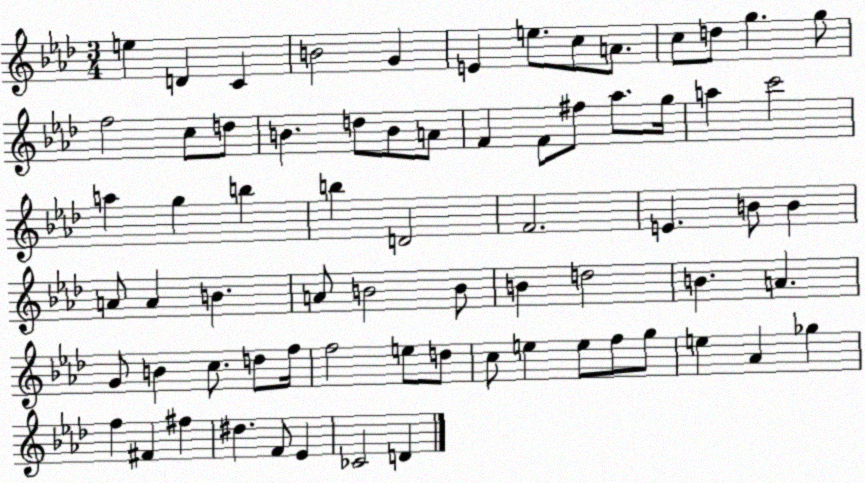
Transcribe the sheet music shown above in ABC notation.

X:1
T:
M:3/4
L:1/8
K:Ab
=e2 =D2 C2 | =B4 G2 | =E2 =e3/2 c =A3/2 | c =d g3 g |
f4 c =d | =B3 =d =B =A | F2 F ^f a3/2 g/2 | =a2 c'4 |
=a2 g2 =b2 | =b2 =D4 | F6 | =E3 =B =B2 |
=A =A2 =B3 | =A =B4 =B | =B2 =d4 | =B3 =A3 |
G =B2 c3/2 =d f/2 | f4 =e =d | c =e2 =e f g | =e2 A2 _g2 |
f2 ^F2 ^f2 | ^d3 F E2 | _C4 =D2 |]